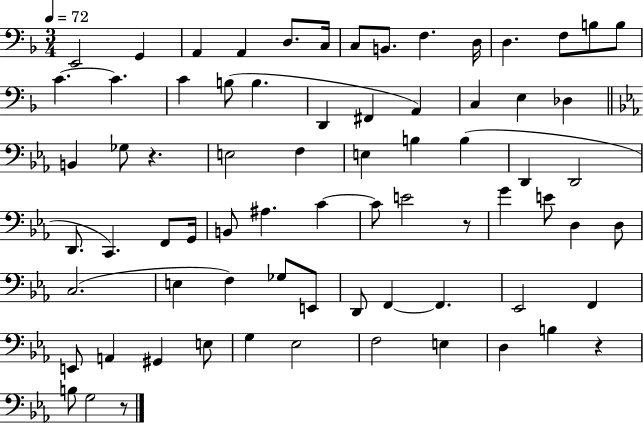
{
  \clef bass
  \numericTimeSignature
  \time 3/4
  \key f \major
  \tempo 4 = 72
  e,2 g,4 | a,4 a,4 d8. c16 | c8 b,8. f4. d16 | d4. f8 b8 b8 | \break c'4.~ c'4. | c'4 b8( b4. | d,4 fis,4 a,4) | c4 e4 des4 | \break \bar "||" \break \key ees \major b,4 ges8 r4. | e2 f4 | e4 b4 b4( | d,4 d,2 | \break d,8. c,4.) f,8 g,16 | b,8 ais4. c'4~ | c'8 e'2 r8 | g'4 e'8 d4 d8 | \break c2.( | e4 f4) ges8 e,8 | d,8 f,4~ f,4. | ees,2 f,4 | \break e,8 a,4 gis,4 e8 | g4 ees2 | f2 e4 | d4 b4 r4 | \break b8 g2 r8 | \bar "|."
}